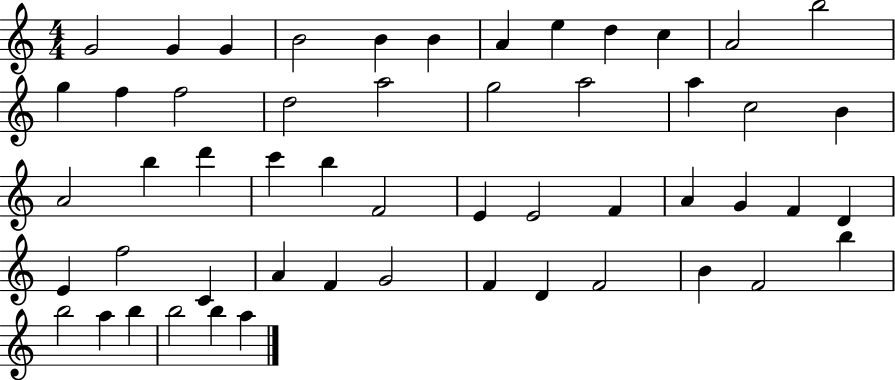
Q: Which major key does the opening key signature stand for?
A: C major